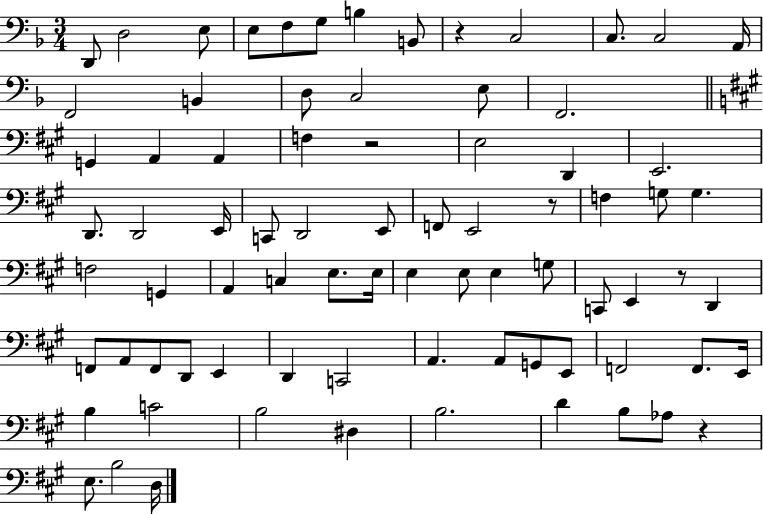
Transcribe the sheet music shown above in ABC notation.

X:1
T:
M:3/4
L:1/8
K:F clef=bass
D,, D,4 E, | E, F, G, =B,2 =B,, | z2 C,4 | C,3/2 C,4 A,,/2 |
F,,4 =B,,2 | D, C,4 E, | F,,6 ||
K:A clef=bass
=G,,2 A,,2 A,,2 | =F,2 z4 | E,4 D,,2 | E,,6 |
D,,3/2 D,,4 E,,/2 | =C,, D,,4 E,, | =F,, E,,4 z | =F,2 =G, =G,3 |
=F,4 =G,,2 | A,,2 =C,2 E,3/2 E,/2 | E,2 E, E,2 =G, | =C,, E,,2 z D,,2 |
=F,, A,, =F,, D,, E,,2 | D,,2 =C,,4 | A,,3 A,, =G,, E,, | =F,,4 =F,,3/2 E,,/2 |
B,2 =C4 | B,4 ^D,2 | B,6 | D2 B, _A, z2 |
E,3/2 B,4 D,/2 |]